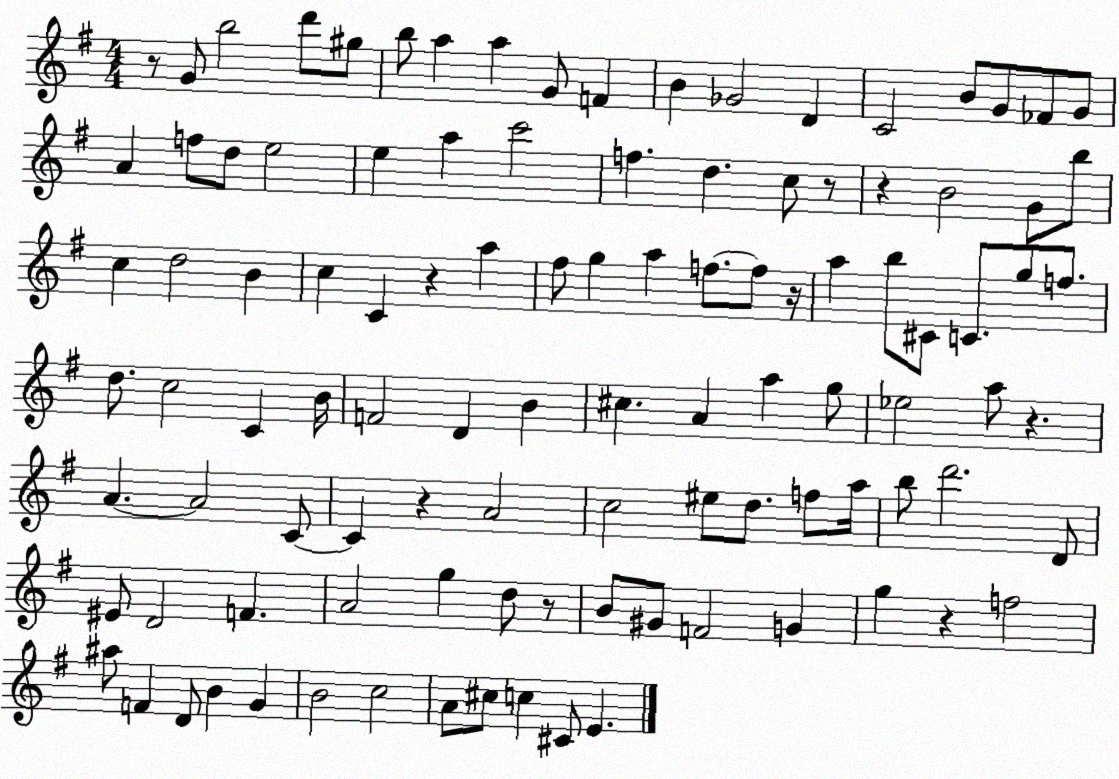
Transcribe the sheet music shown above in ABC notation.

X:1
T:
M:4/4
L:1/8
K:G
z G b4 d' ^g | b a2 a2 G =F2 | B2 _G4 D2 | C4 B G _F G |
A2 =f d e4 | e2 a2 c'4 | =f3 d3 c z | z2 B4 G b |
c2 d4 B2 | c2 C2 z2 a2 | f g2 a2 =f3/2- =f z/2 | a2 b ^C =C3/2 g =f3/2 |
d3/2 c4 C2 B/2 | =F4 D2 B2 | ^c3 A2 a2 g | _e4 a z3 |
A3- A4 C- | C2 z2 A4 | c4 ^e d3/2 =f a/2 | b d'6 D |
^E D4 =F3 | A4 g2 d z | B ^G =F4 =G2 | g2 z2 =f4 |
^a =F2 D B2 G2 | B4 c4 | A ^c =c2 ^C E3 |]